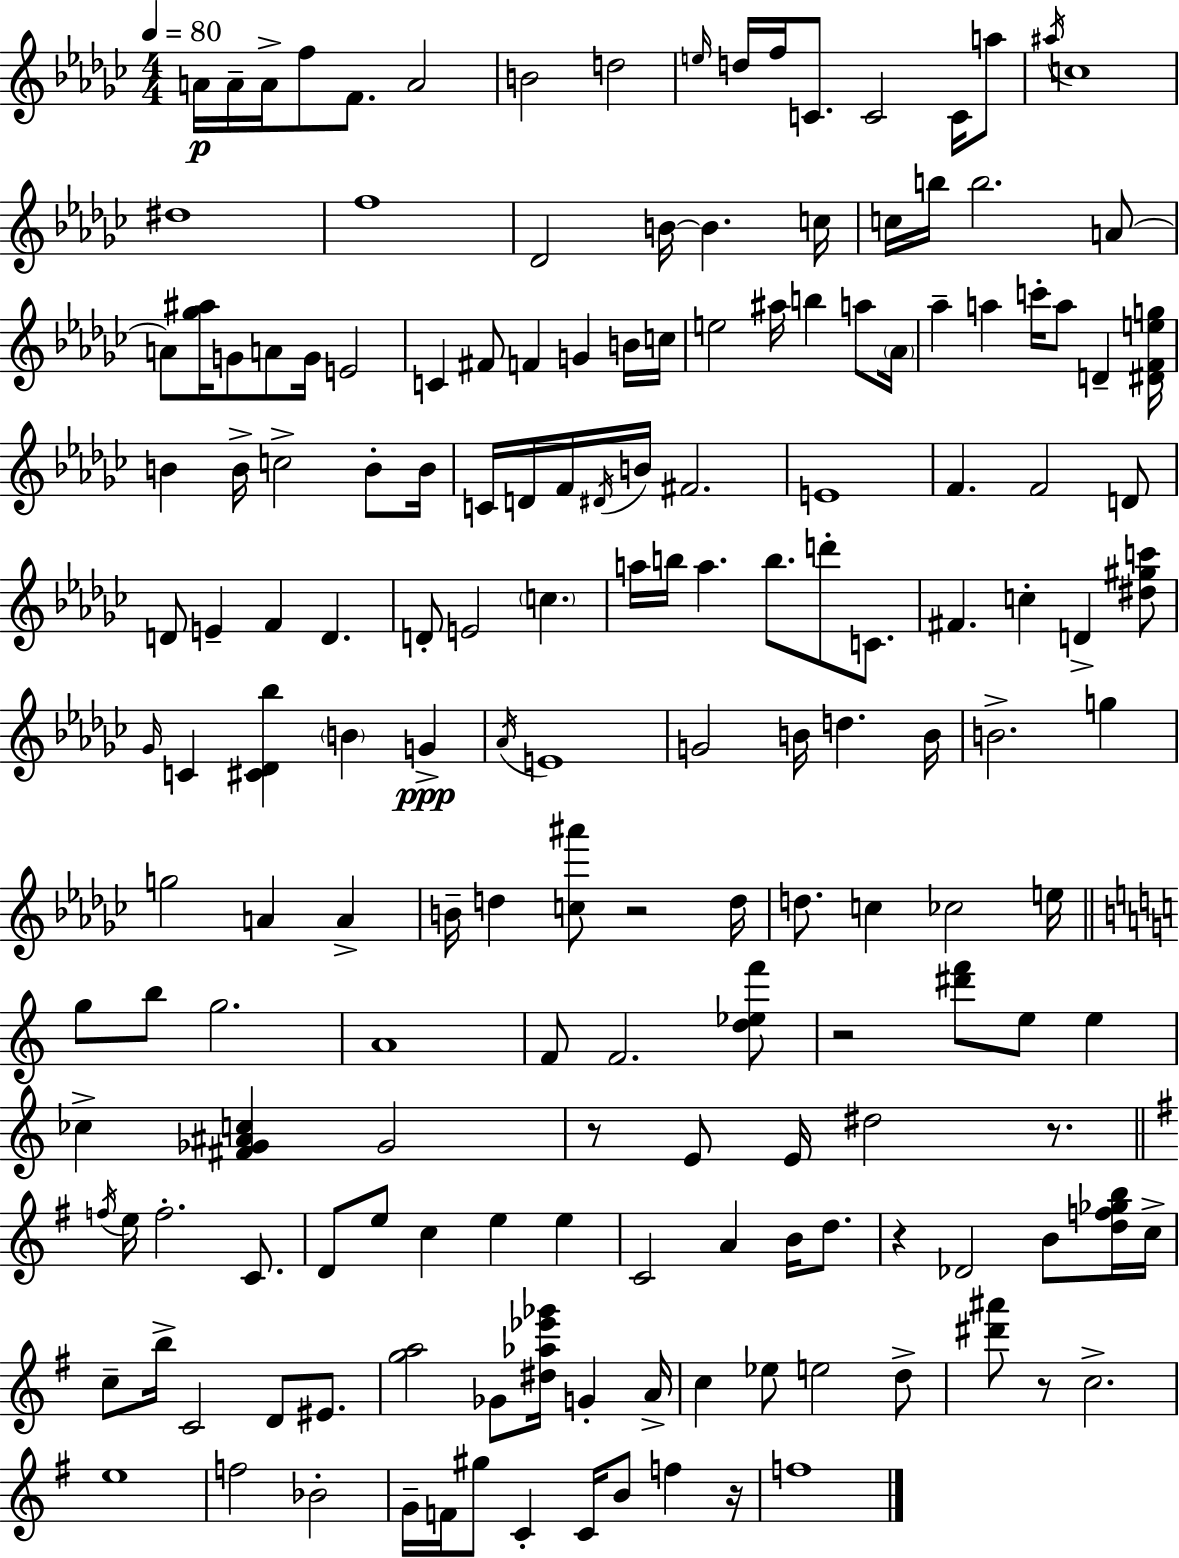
{
  \clef treble
  \numericTimeSignature
  \time 4/4
  \key ees \minor
  \tempo 4 = 80
  a'16\p a'16-- a'16-> f''8 f'8. a'2 | b'2 d''2 | \grace { e''16 } d''16 f''16 c'8. c'2 c'16 a''8 | \acciaccatura { ais''16 } c''1 | \break dis''1 | f''1 | des'2 b'16~ b'4. c''16 | c''16 b''16 b''2. a'8~ | \break a'8 <ges'' ais''>16 g'8 a'8 g'16 e'2 | c'4 fis'8 f'4 g'4 b'16 c''16 | e''2 ais''16 b''4 a''8 \parenthesize aes'16 | aes''4-- a''4 c'''16-. a''8 d'4-- <dis' f' e'' g''>16 | \break b'4 b'16-> c''2-> b'8-. b'16 | c'16 d'16 f'16 \acciaccatura { dis'16 } b'16 fis'2. | e'1 | f'4. f'2 d'8 | \break d'8 e'4-- f'4 d'4. | d'8-. e'2 \parenthesize c''4. | a''16 b''16 a''4. b''8. d'''8-. c'8. | fis'4. c''4-. d'4-> <dis'' gis'' c'''>8 | \break \grace { ges'16 } c'4 <cis' des' bes''>4 \parenthesize b'4 g'4->\ppp | \acciaccatura { aes'16 } e'1 | g'2 b'16 d''4. b'16 | b'2.-> g''4 | \break g''2 a'4 a'4-> | b'16-- d''4 <c'' ais'''>8 r2 d''16 | d''8. c''4 ces''2 e''16 | \bar "||" \break \key a \minor g''8 b''8 g''2. | a'1 | f'8 f'2. <d'' ees'' f'''>8 | r2 <dis''' f'''>8 e''8 e''4 | \break ces''4-> <fis' ges' ais' c''>4 ges'2 | r8 e'8 e'16 dis''2 r8. | \bar "||" \break \key g \major \acciaccatura { f''16 } e''16 f''2.-. c'8. | d'8 e''8 c''4 e''4 e''4 | c'2 a'4 b'16 d''8. | r4 des'2 b'8 <d'' f'' ges'' b''>16 c''16-> | \break c''8-- b''16-> c'2 d'8 eis'8. | <g'' a''>2 ges'8 <dis'' aes'' ees''' ges'''>16 g'4-. a'16-> | c''4 ees''8 e''2 d''8-> | <dis''' ais'''>8 r8 c''2.-> | \break e''1 | f''2 bes'2-. | g'16-- f'16 gis''8 c'4-. c'16 b'8 f''4 r16 | f''1 | \break \bar "|."
}